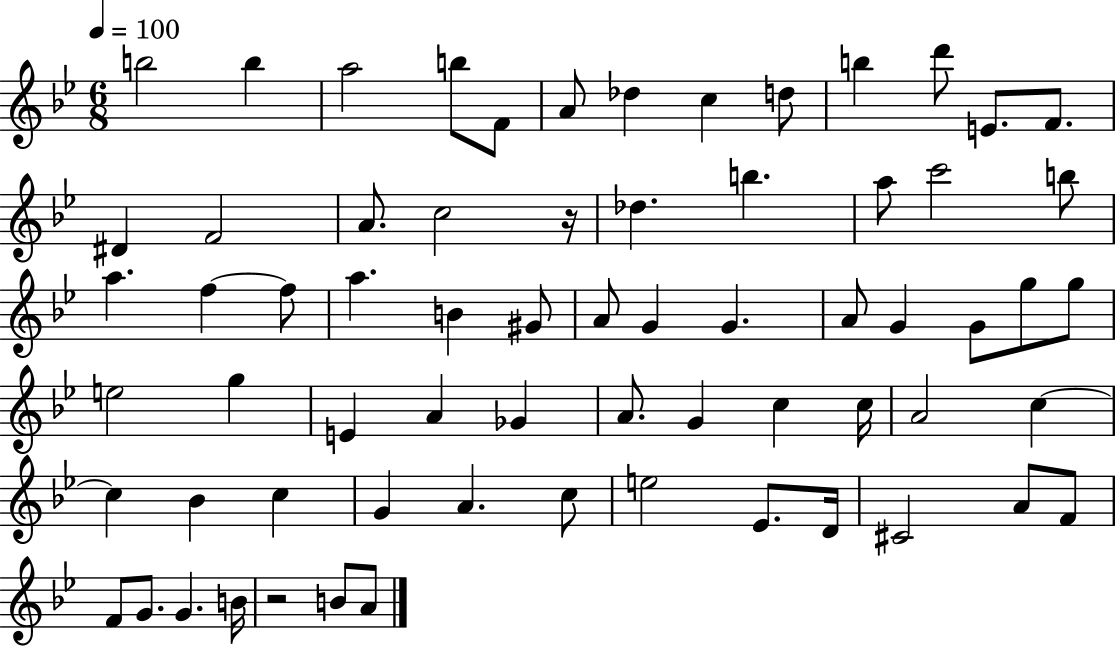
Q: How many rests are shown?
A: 2